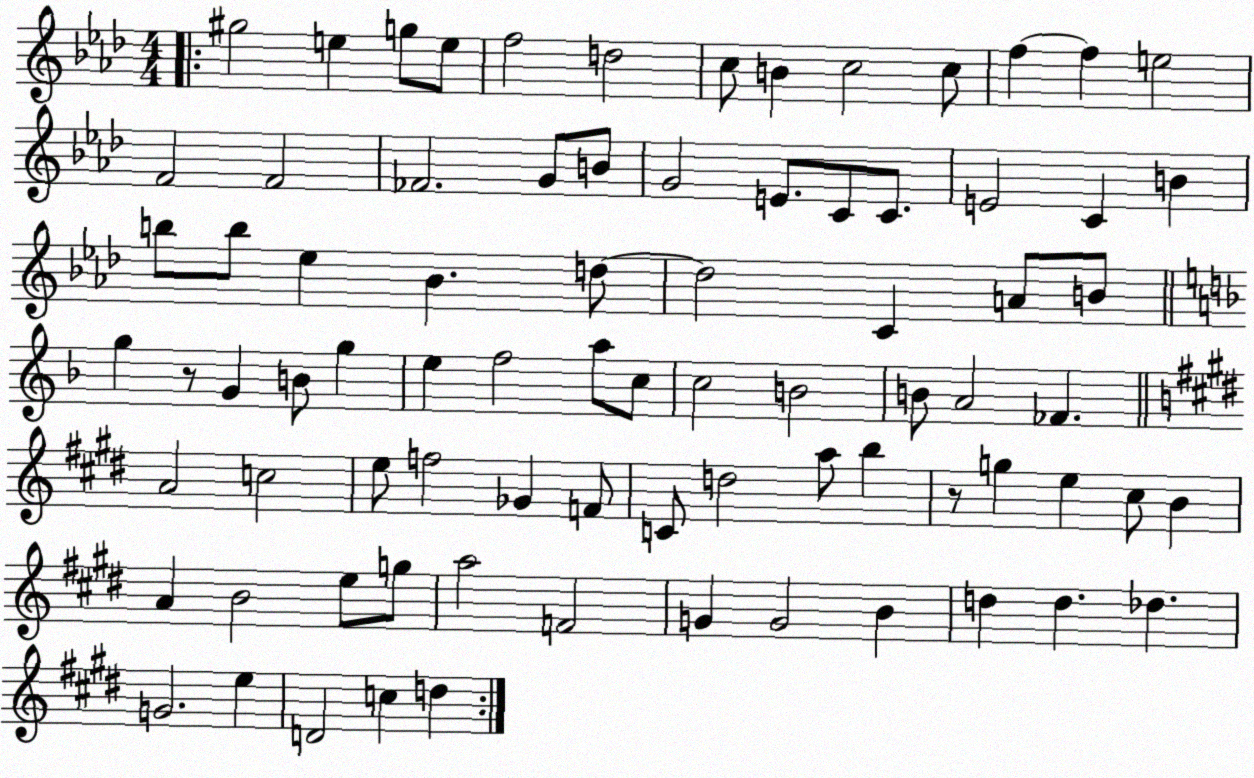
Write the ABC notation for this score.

X:1
T:
M:4/4
L:1/8
K:Ab
|: ^g4 =e2 =g =e | f4 =d4 | c =B2 c4 c | f2- f2 =e4 |
F4 F4 | _F6 G =B | G4 =E3/2 C C3/2 | =E4 C2 =B2 |
=b =b e2 _B3 =d- | =d4 C2 =A =B ||
K:F
g2 z G2 =B g2 | e2 f4 a c | c4 =B4 | =B A4 _F3 ||
K:E
A4 =c4 | e =f4 _G2 =F | =C =d4 a b2 | z =g2 e2 c B2 |
A2 B4 e =g | a4 =F4 | =G2 =G4 B2 | =d2 =d3 _d3 |
=G6 e2 | =D4 =c2 =d2 :|